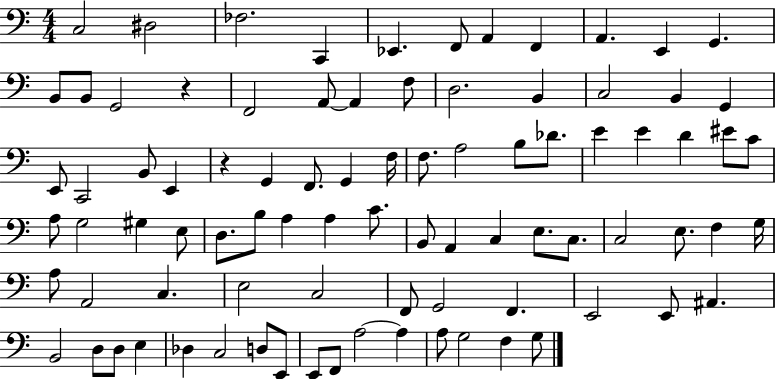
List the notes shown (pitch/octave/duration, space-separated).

C3/h D#3/h Fb3/h. C2/q Eb2/q. F2/e A2/q F2/q A2/q. E2/q G2/q. B2/e B2/e G2/h R/q F2/h A2/e A2/q F3/e D3/h. B2/q C3/h B2/q G2/q E2/e C2/h B2/e E2/q R/q G2/q F2/e. G2/q F3/s F3/e. A3/h B3/e Db4/e. E4/q E4/q D4/q E#4/e C4/e A3/e G3/h G#3/q E3/e D3/e. B3/e A3/q A3/q C4/e. B2/e A2/q C3/q E3/e. C3/e. C3/h E3/e. F3/q G3/s A3/e A2/h C3/q. E3/h C3/h F2/e G2/h F2/q. E2/h E2/e A#2/q. B2/h D3/e D3/e E3/q Db3/q C3/h D3/e E2/e E2/e F2/e A3/h A3/q A3/e G3/h F3/q G3/e